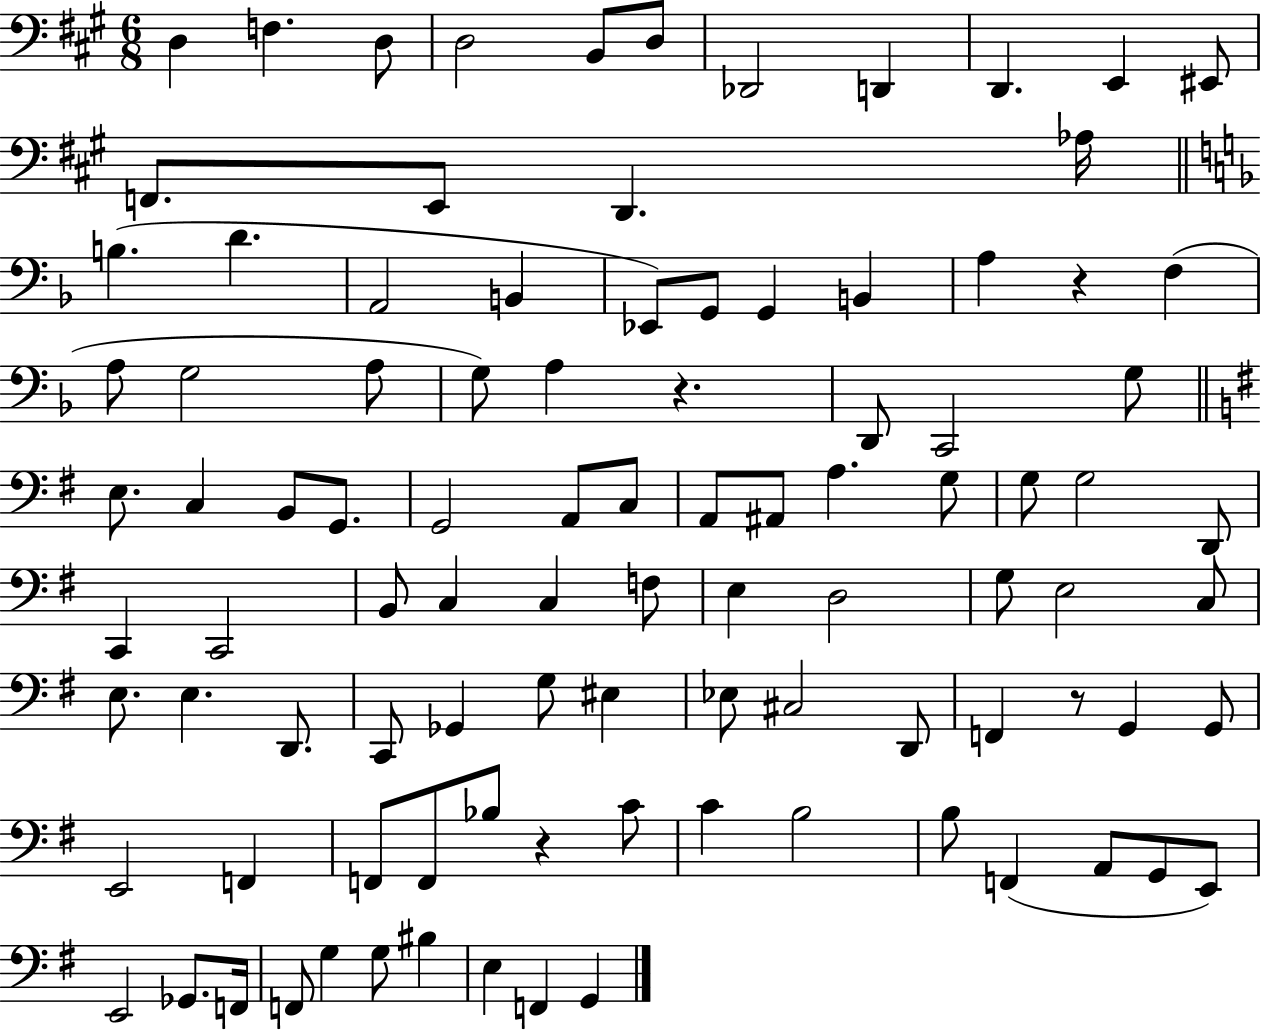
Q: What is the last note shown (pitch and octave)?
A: G2